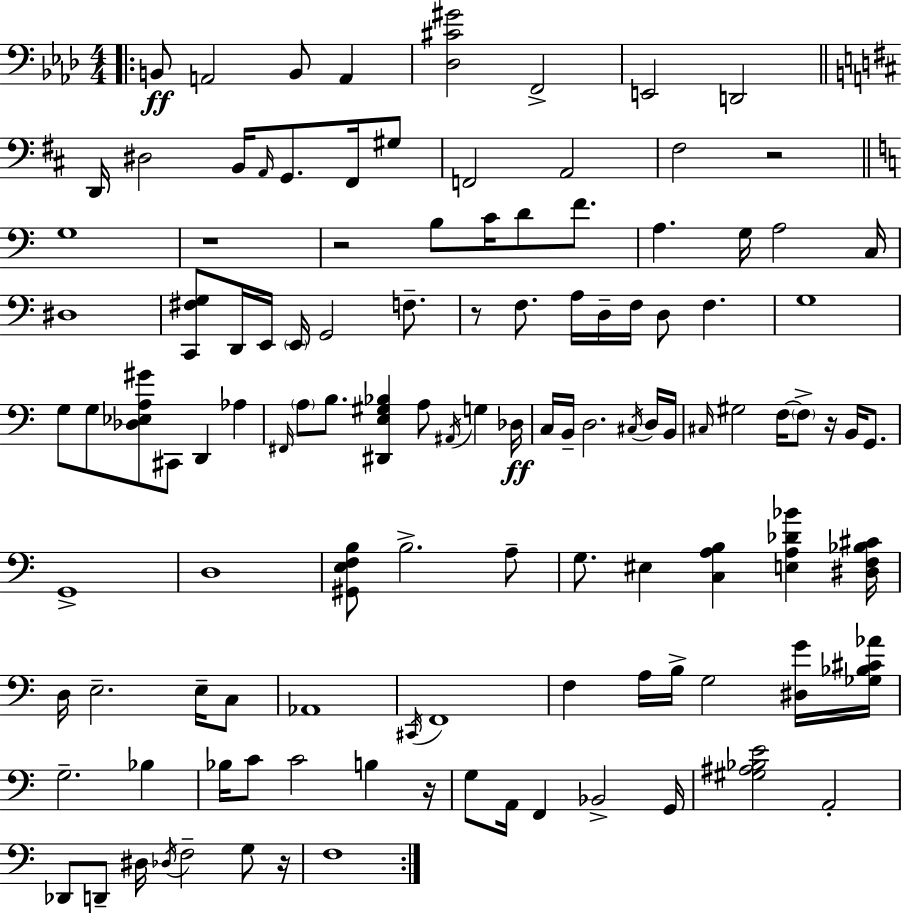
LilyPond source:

{
  \clef bass
  \numericTimeSignature
  \time 4/4
  \key aes \major
  \repeat volta 2 { \bar ".|:" b,8\ff a,2 b,8 a,4 | <des cis' gis'>2 f,2-> | e,2 d,2 | \bar "||" \break \key b \minor d,16 dis2 b,16 \grace { a,16 } g,8. fis,16 gis8 | f,2 a,2 | fis2 r2 | \bar "||" \break \key c \major g1 | r1 | r2 b8 c'16 d'8 f'8. | a4. g16 a2 c16 | \break dis1 | <c, fis g>8 d,16 e,16 \parenthesize e,16 g,2 f8.-- | r8 f8. a16 d16-- f16 d8 f4. | g1 | \break g8 g8 <des ees a gis'>8 cis,8 d,4 aes4 | \grace { fis,16 } \parenthesize a8 b8. <dis, e gis bes>4 a8 \acciaccatura { ais,16 } g4 des16\ff | c16 b,16-- d2. \acciaccatura { cis16 } d16 b,16 | \grace { cis16 } gis2 f16~ \parenthesize f8-> r16 b,16 g,8. | \break g,1-> | d1 | <gis, e f b>8 b2.-> a8-- | g8. eis4 <c a b>4 <e a des' bes'>4 <dis f bes cis'>16 | \break d16 e2.-- e16-- c8 | aes,1 | \acciaccatura { cis,16 } f,1 | f4 a16 b16-> g2 <dis g'>16 <ges bes cis' aes'>16 | \break g2.-- bes4 | bes16 c'8 c'2 b4 r16 | g8 a,16 f,4 bes,2-> g,16 | <gis ais bes e'>2 a,2-. | \break des,8 d,8-- dis16 \acciaccatura { des16 } f2-- g8 r16 | f1 | }
}